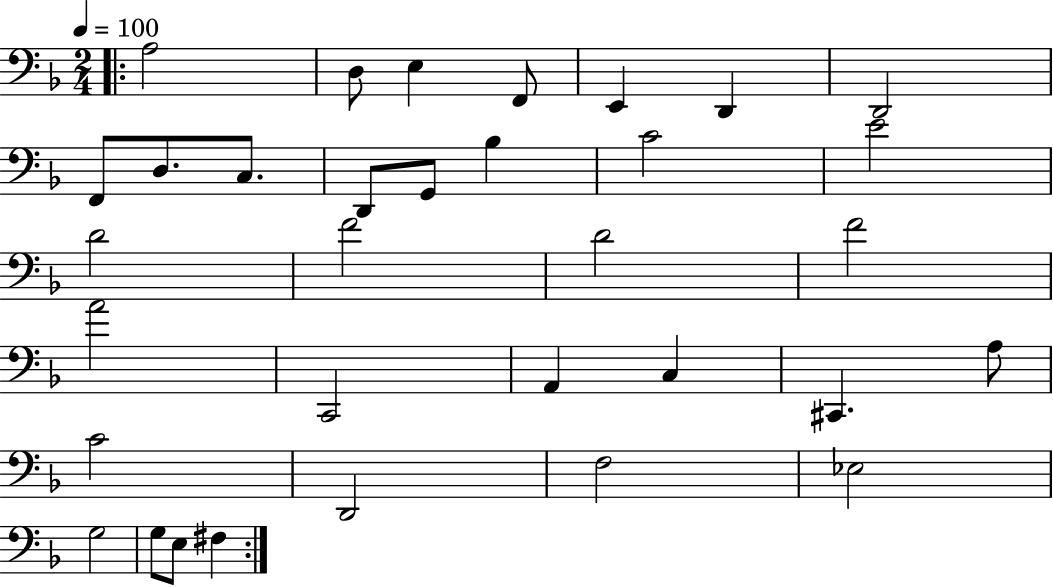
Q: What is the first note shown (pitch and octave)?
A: A3